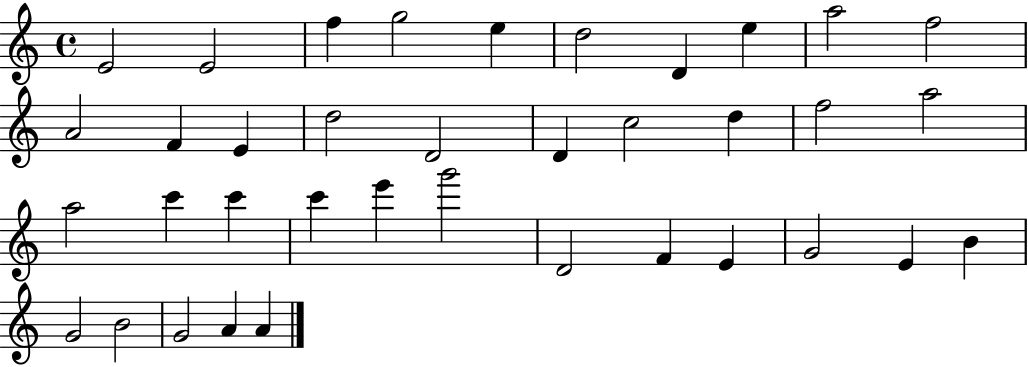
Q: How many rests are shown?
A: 0